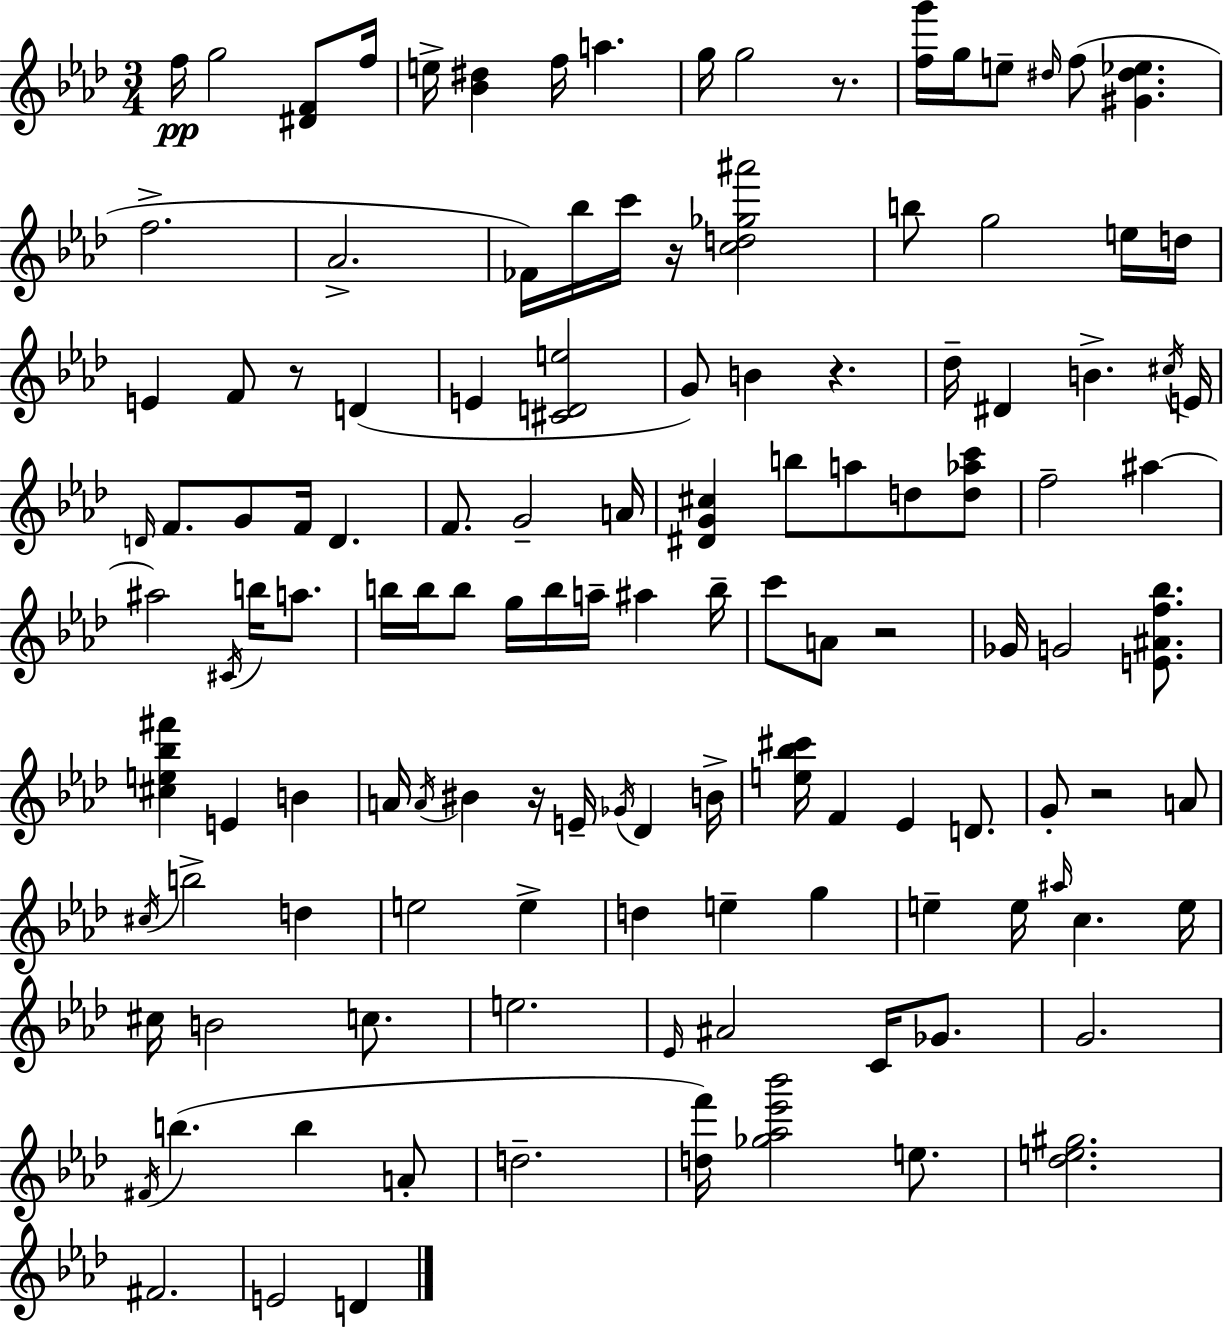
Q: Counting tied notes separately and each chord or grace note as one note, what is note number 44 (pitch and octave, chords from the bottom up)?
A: F4